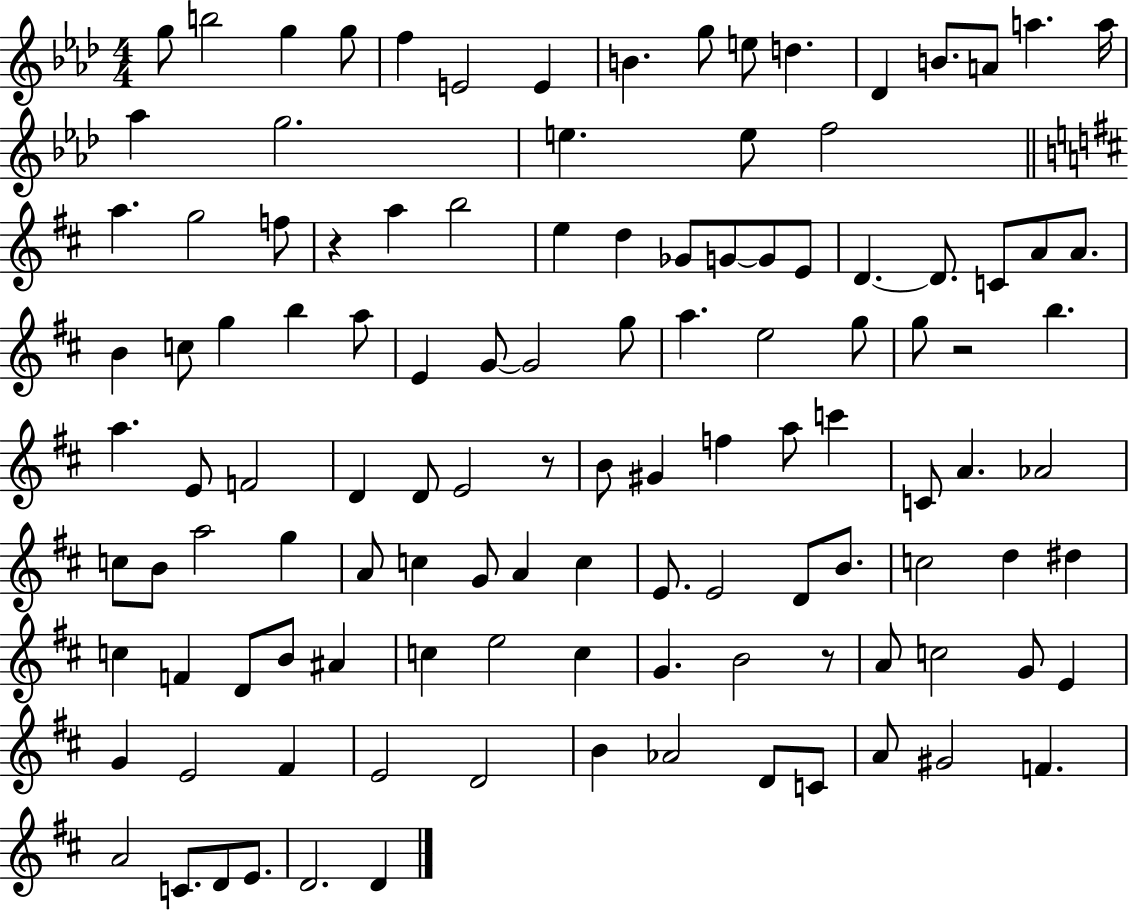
G5/e B5/h G5/q G5/e F5/q E4/h E4/q B4/q. G5/e E5/e D5/q. Db4/q B4/e. A4/e A5/q. A5/s Ab5/q G5/h. E5/q. E5/e F5/h A5/q. G5/h F5/e R/q A5/q B5/h E5/q D5/q Gb4/e G4/e G4/e E4/e D4/q. D4/e. C4/e A4/e A4/e. B4/q C5/e G5/q B5/q A5/e E4/q G4/e G4/h G5/e A5/q. E5/h G5/e G5/e R/h B5/q. A5/q. E4/e F4/h D4/q D4/e E4/h R/e B4/e G#4/q F5/q A5/e C6/q C4/e A4/q. Ab4/h C5/e B4/e A5/h G5/q A4/e C5/q G4/e A4/q C5/q E4/e. E4/h D4/e B4/e. C5/h D5/q D#5/q C5/q F4/q D4/e B4/e A#4/q C5/q E5/h C5/q G4/q. B4/h R/e A4/e C5/h G4/e E4/q G4/q E4/h F#4/q E4/h D4/h B4/q Ab4/h D4/e C4/e A4/e G#4/h F4/q. A4/h C4/e. D4/e E4/e. D4/h. D4/q